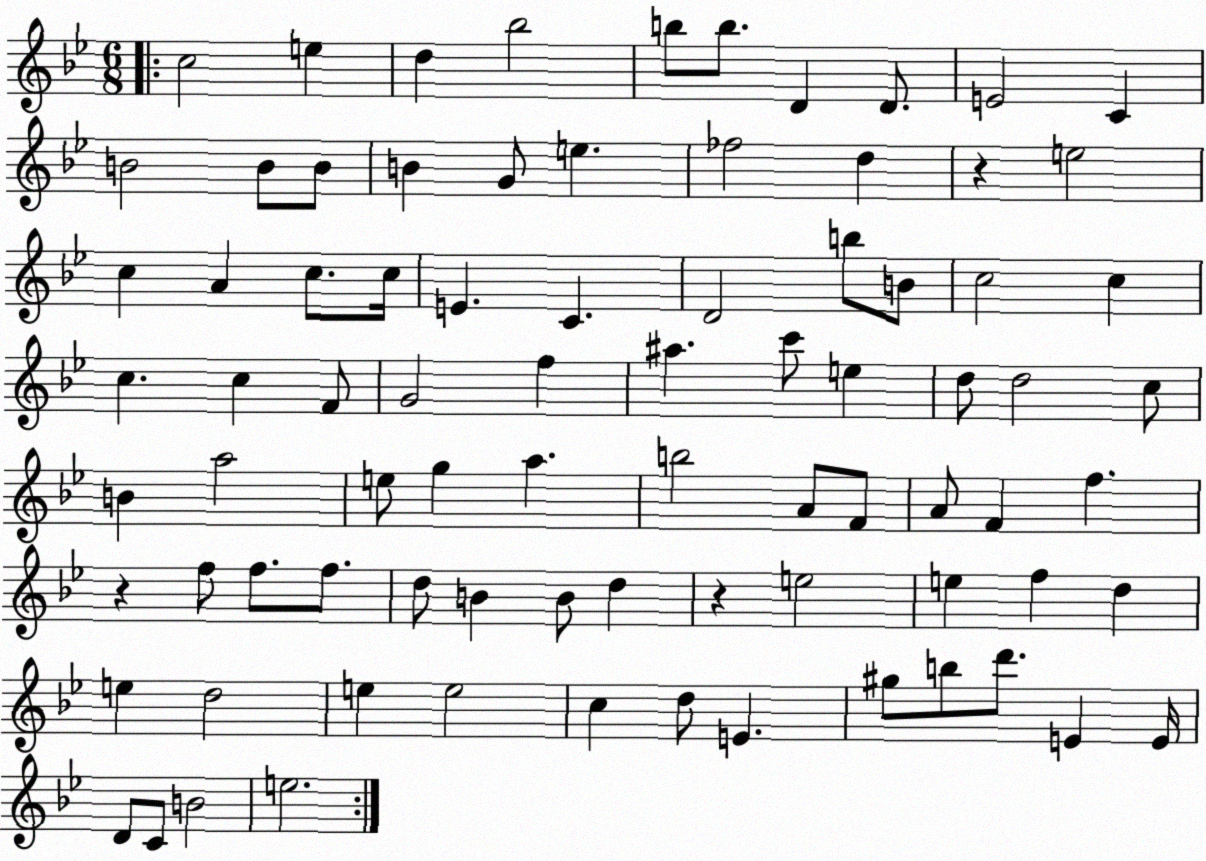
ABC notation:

X:1
T:
M:6/8
L:1/8
K:Bb
|: c4 =e2 | d2 b4 | =b =b3/2 D2 D3/2 | =E4 C2 |
=B4 =B =B | =B2 G =e3 | _f4 d2 | z2 =e4 |
c2 A2 c3/2 c/2 | =E3 C3 | D4 =b =B | c4 c2 |
c3 c2 F | G4 f2 | ^a3 c' =e2 | d d4 c |
=B2 a4 | =e g2 a3 | =b4 A F | A F2 f3 |
z2 f f3/2 f3/2 | d =B2 =B d2 | z2 =e4 | =e2 f2 d2 |
=e2 d4 | =e2 =e4 | c2 d =E3 | ^g =b d'3/2 =E2 =E/2 |
D C =B4 | =e6 :|